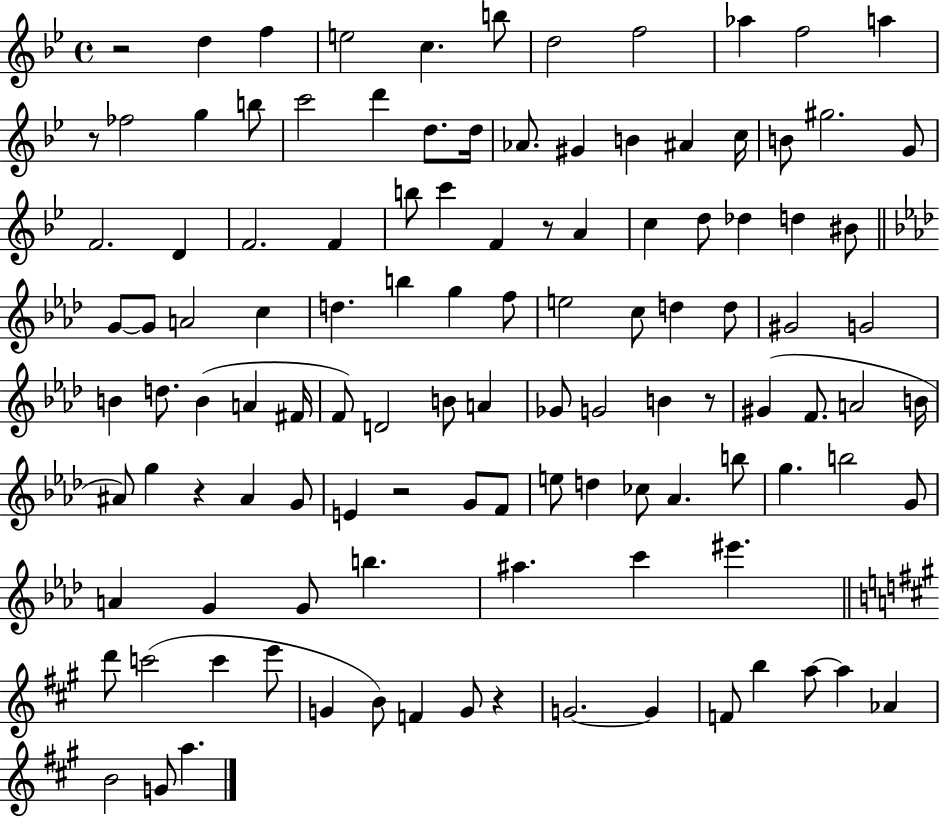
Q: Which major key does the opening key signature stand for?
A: Bb major